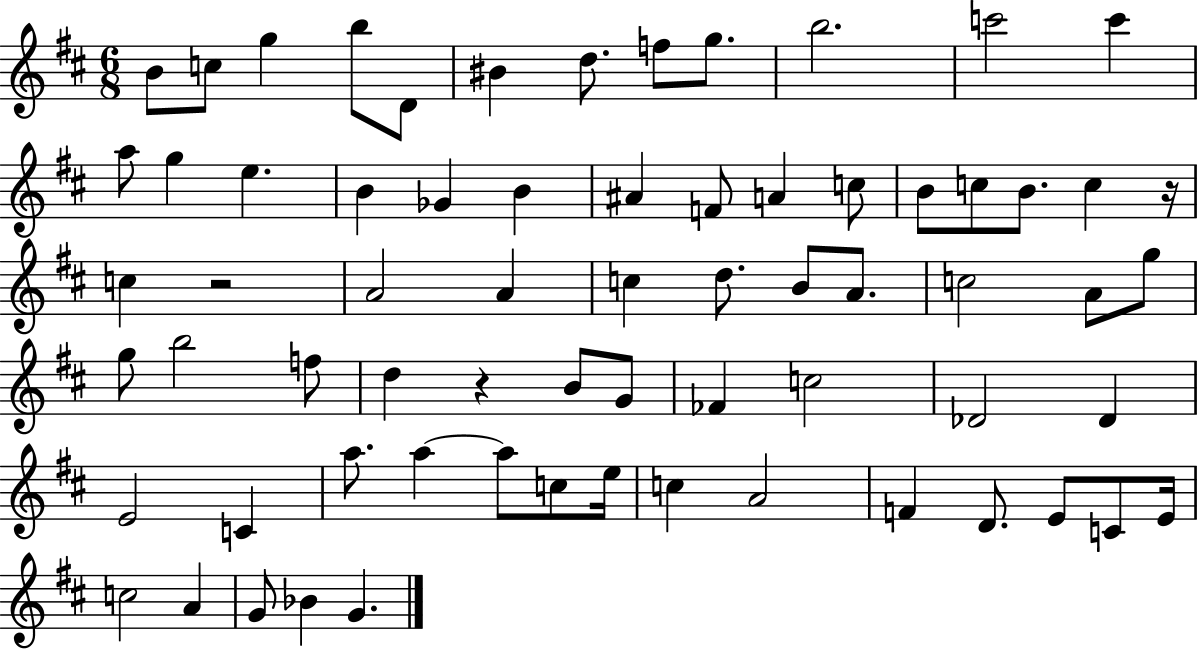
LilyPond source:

{
  \clef treble
  \numericTimeSignature
  \time 6/8
  \key d \major
  b'8 c''8 g''4 b''8 d'8 | bis'4 d''8. f''8 g''8. | b''2. | c'''2 c'''4 | \break a''8 g''4 e''4. | b'4 ges'4 b'4 | ais'4 f'8 a'4 c''8 | b'8 c''8 b'8. c''4 r16 | \break c''4 r2 | a'2 a'4 | c''4 d''8. b'8 a'8. | c''2 a'8 g''8 | \break g''8 b''2 f''8 | d''4 r4 b'8 g'8 | fes'4 c''2 | des'2 des'4 | \break e'2 c'4 | a''8. a''4~ a''8 c''8 e''16 | c''4 a'2 | f'4 d'8. e'8 c'8 e'16 | \break c''2 a'4 | g'8 bes'4 g'4. | \bar "|."
}